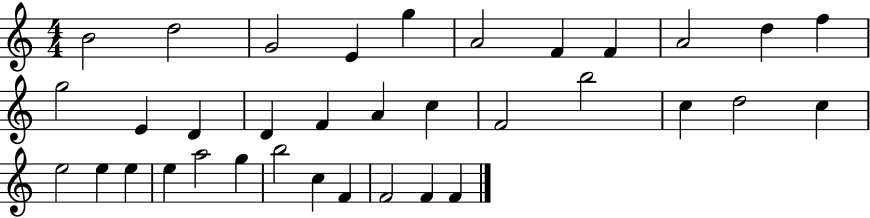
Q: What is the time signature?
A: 4/4